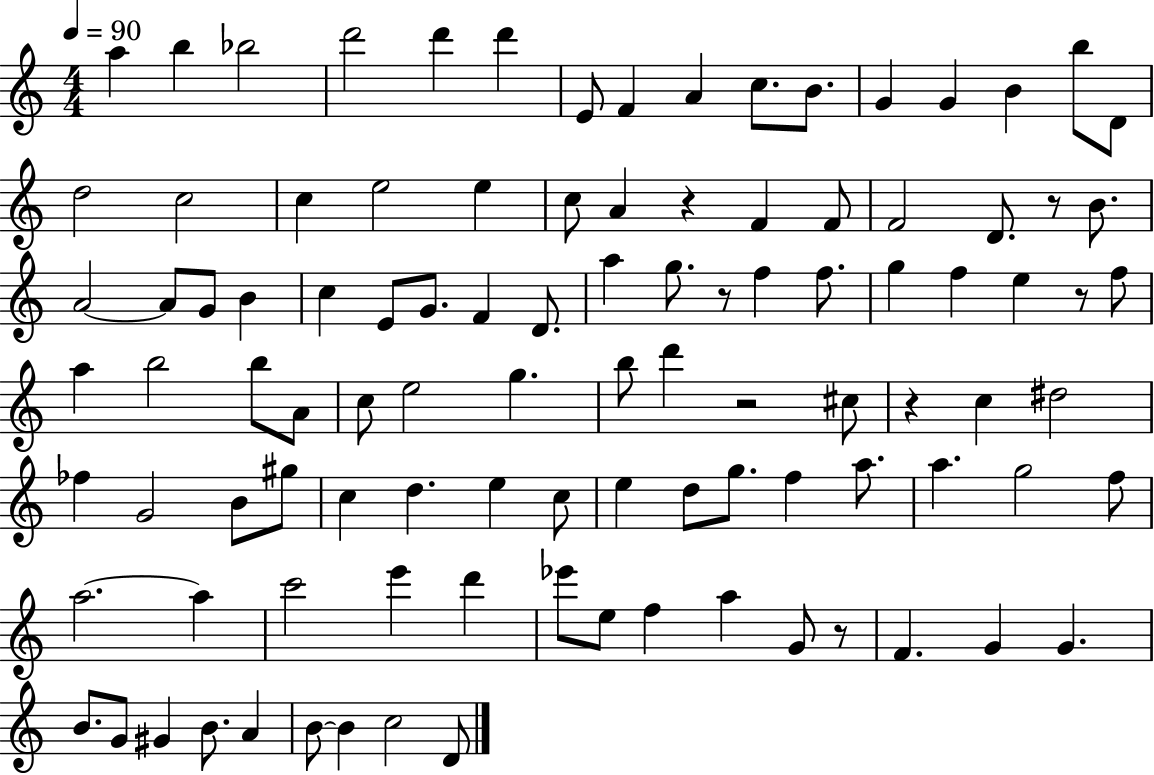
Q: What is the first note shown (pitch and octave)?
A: A5